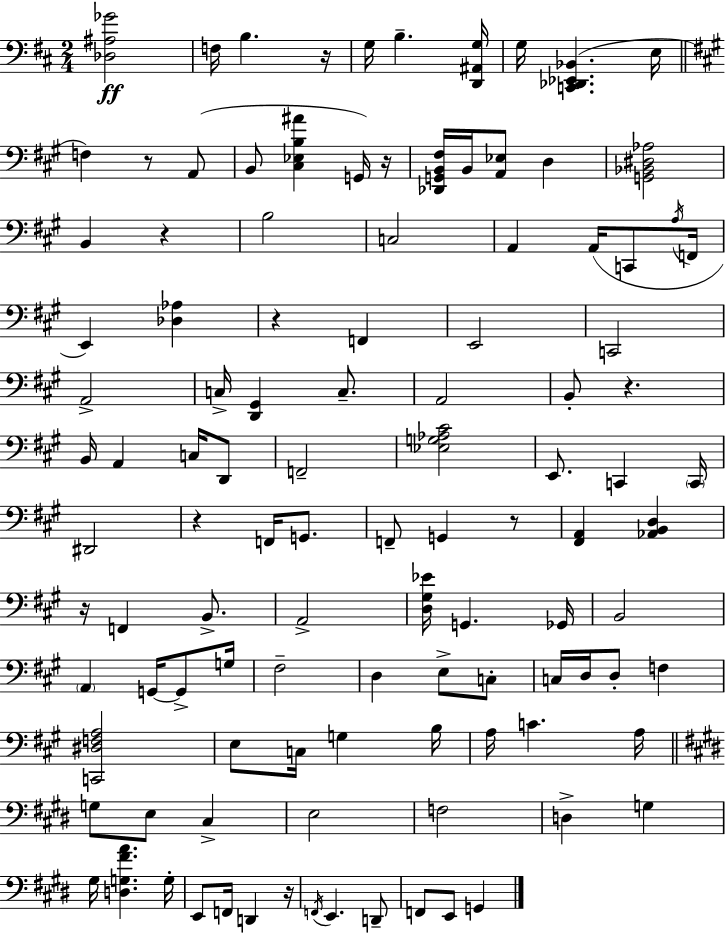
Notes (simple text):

[Db3,A#3,Gb4]/h F3/s B3/q. R/s G3/s B3/q. [D2,A#2,G3]/s G3/s [C2,Db2,Eb2,Bb2]/q. E3/s F3/q R/e A2/e B2/e [C#3,Eb3,B3,A#4]/q G2/s R/s [Db2,G2,B2,F#3]/s B2/s [A2,Eb3]/e D3/q [G2,Bb2,D#3,Ab3]/h B2/q R/q B3/h C3/h A2/q A2/s C2/e {A3/s} F2/s E2/q [Db3,Ab3]/q R/q F2/q E2/h C2/h A2/h C3/s [D2,G#2]/q C3/e. A2/h B2/e R/q. B2/s A2/q C3/s D2/e F2/h [Eb3,G3,Ab3,C#4]/h E2/e. C2/q C2/s D#2/h R/q F2/s G2/e. F2/e G2/q R/e [F#2,A2]/q [Ab2,B2,D3]/q R/s F2/q B2/e. A2/h [D3,G#3,Eb4]/s G2/q. Gb2/s B2/h A2/q G2/s G2/e G3/s F#3/h D3/q E3/e C3/e C3/s D3/s D3/e F3/q [C2,D#3,F3,A3]/h E3/e C3/s G3/q B3/s A3/s C4/q. A3/s G3/e E3/e C#3/q E3/h F3/h D3/q G3/q G#3/s [D3,G3,F#4,A4]/q. G3/s E2/e F2/s D2/q R/s {F2/s} E2/q. D2/e F2/e E2/e G2/q